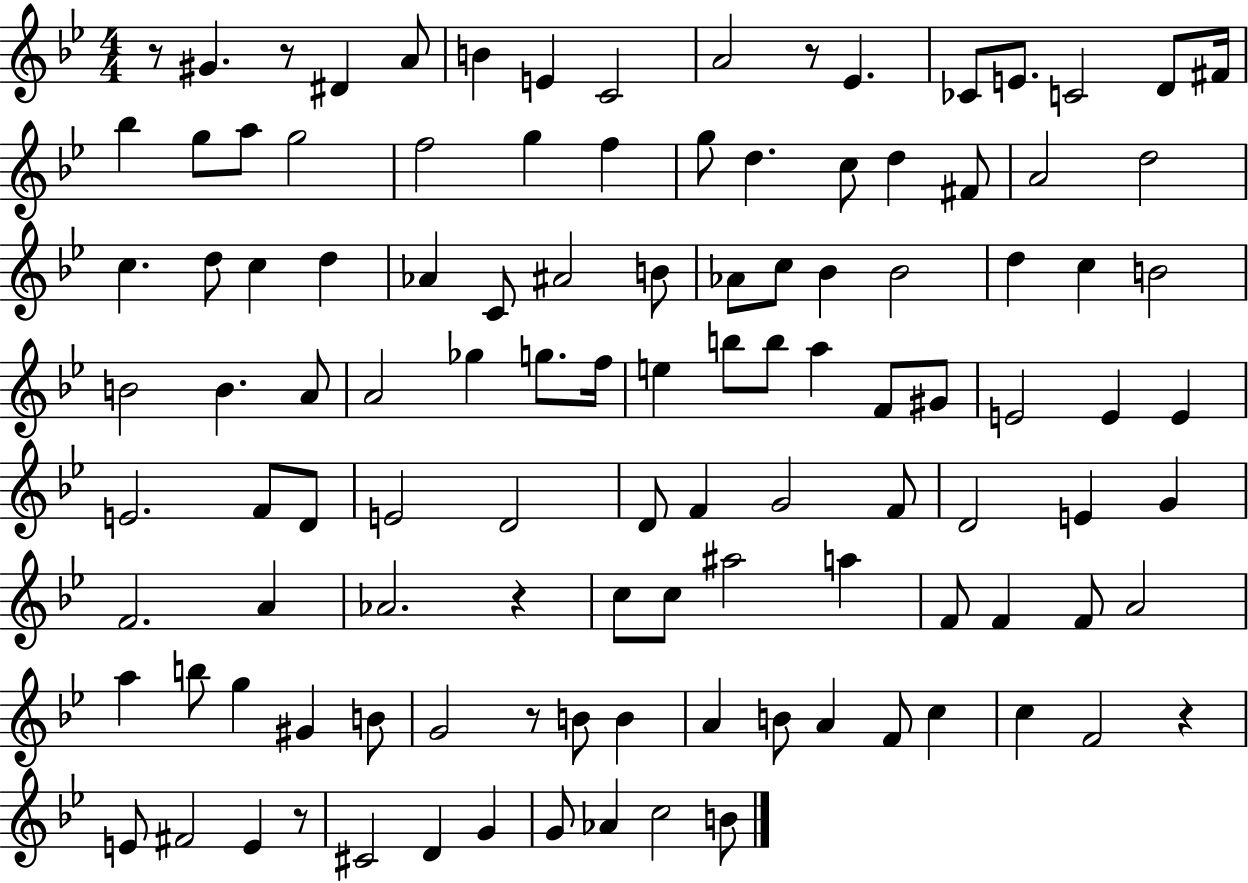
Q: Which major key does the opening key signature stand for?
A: Bb major